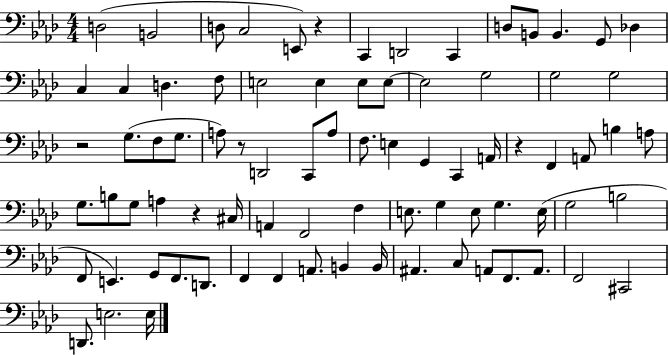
{
  \clef bass
  \numericTimeSignature
  \time 4/4
  \key aes \major
  d2( b,2 | d8 c2 e,8) r4 | c,4 d,2 c,4 | d8 b,8 b,4. g,8 des4 | \break c4 c4 d4. f8 | e2 e4 e8 e8~ | e2 g2 | g2 g2 | \break r2 g8.( f8 g8. | a8) r8 d,2 c,8 a8 | f8. e4 g,4 c,4 a,16 | r4 f,4 a,8 b4 a8 | \break g8. b8 g8 a4 r4 cis16 | a,4 f,2 f4 | e8. g4 e8 g4. e16( | g2 b2 | \break f,8 e,4.) g,8 f,8. d,8. | f,4 f,4 a,8. b,4 b,16 | ais,4. c8 a,8 f,8. a,8. | f,2 cis,2 | \break d,8. e2. e16 | \bar "|."
}